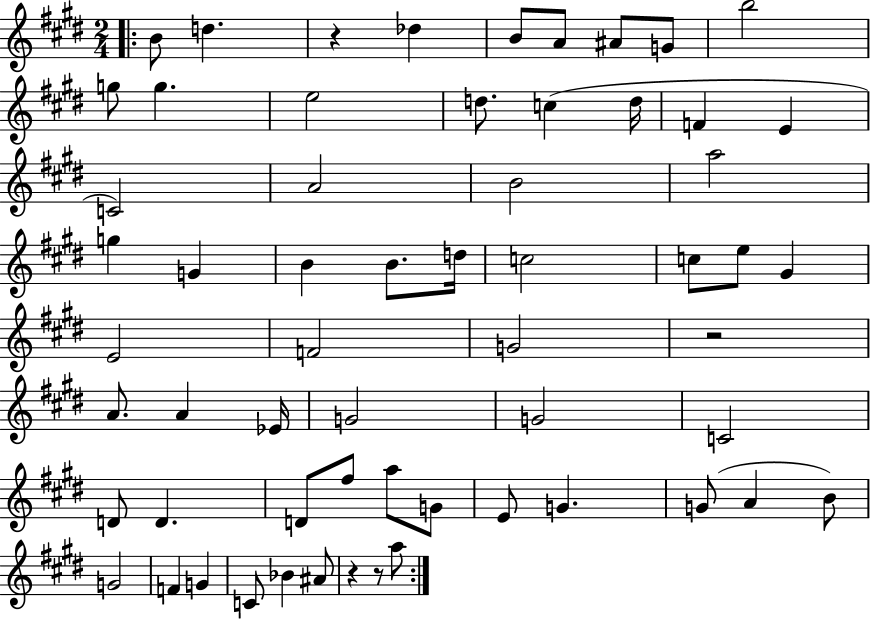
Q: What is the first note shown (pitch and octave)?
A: B4